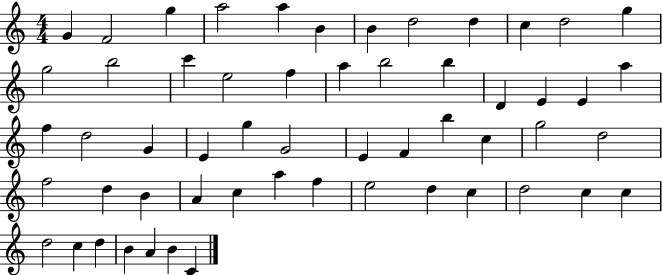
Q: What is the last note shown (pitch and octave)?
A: C4